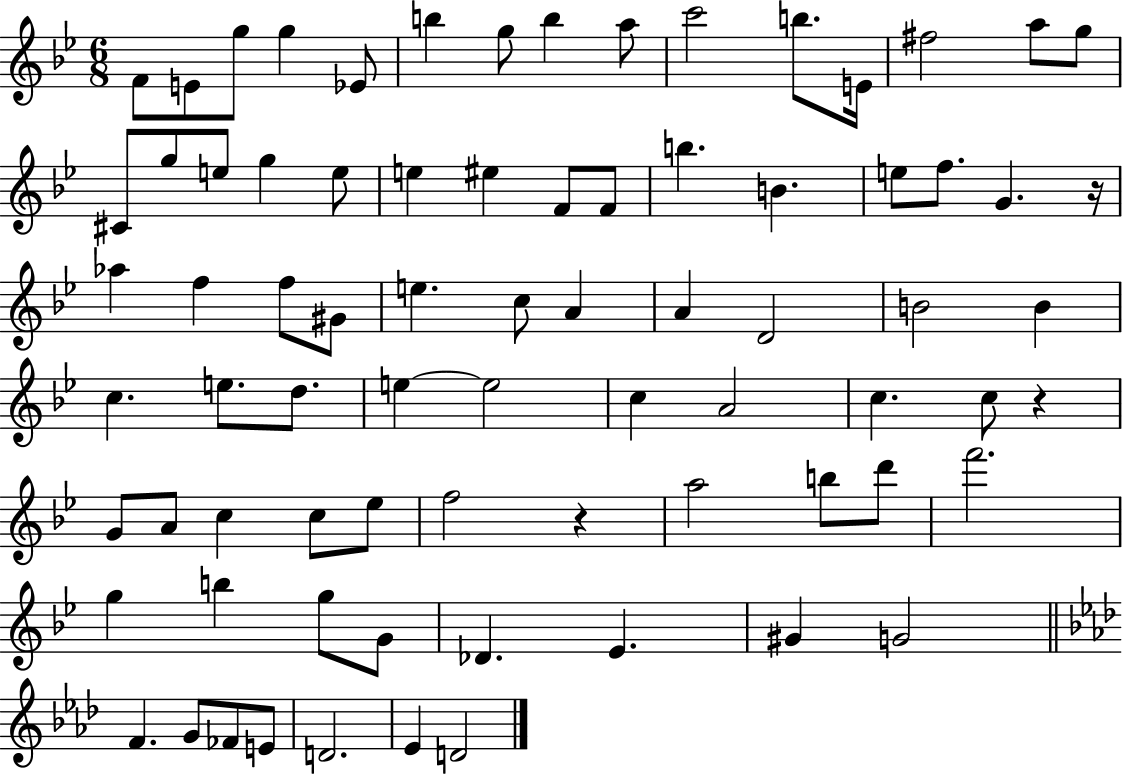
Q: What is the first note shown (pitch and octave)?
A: F4